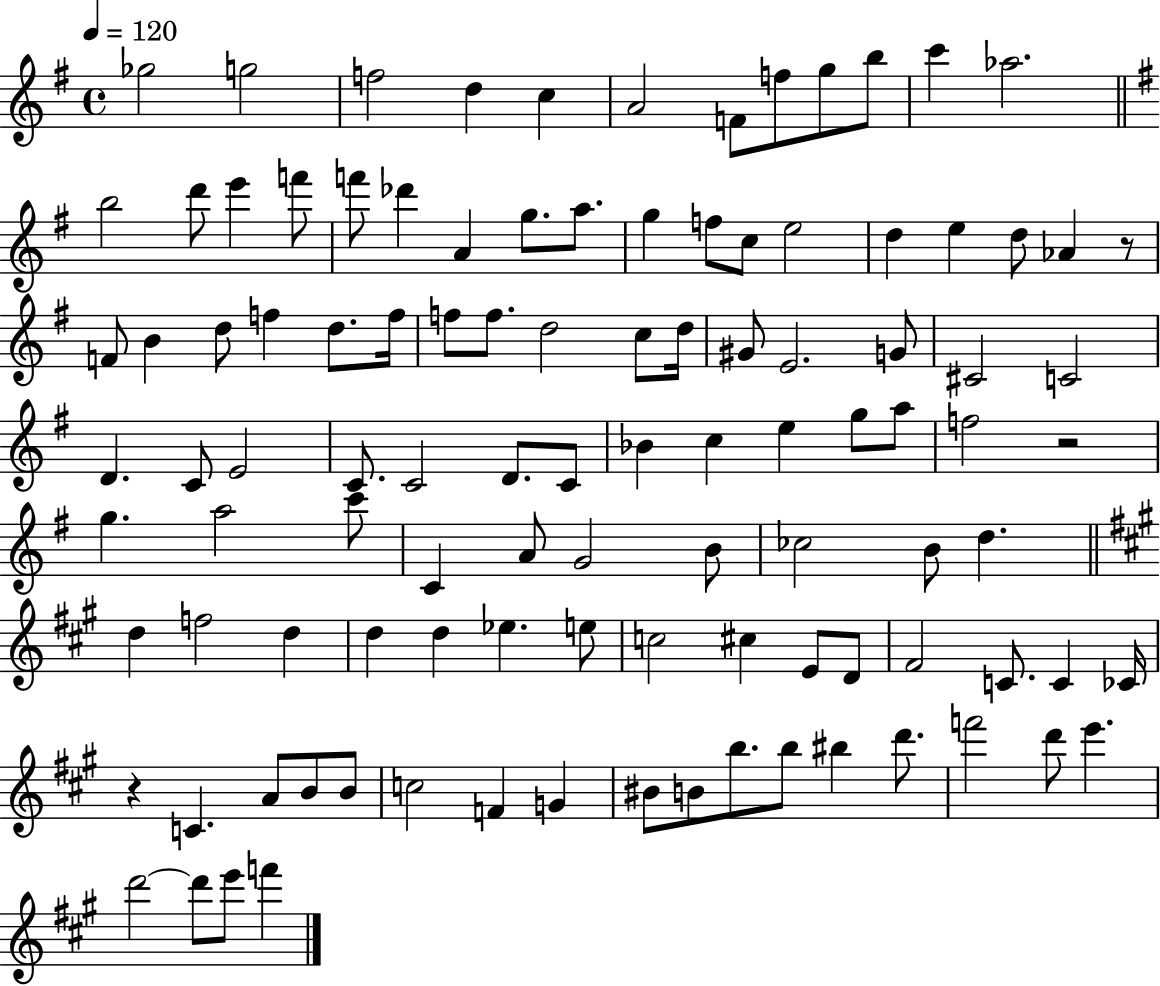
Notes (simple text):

Gb5/h G5/h F5/h D5/q C5/q A4/h F4/e F5/e G5/e B5/e C6/q Ab5/h. B5/h D6/e E6/q F6/e F6/e Db6/q A4/q G5/e. A5/e. G5/q F5/e C5/e E5/h D5/q E5/q D5/e Ab4/q R/e F4/e B4/q D5/e F5/q D5/e. F5/s F5/e F5/e. D5/h C5/e D5/s G#4/e E4/h. G4/e C#4/h C4/h D4/q. C4/e E4/h C4/e. C4/h D4/e. C4/e Bb4/q C5/q E5/q G5/e A5/e F5/h R/h G5/q. A5/h C6/e C4/q A4/e G4/h B4/e Cb5/h B4/e D5/q. D5/q F5/h D5/q D5/q D5/q Eb5/q. E5/e C5/h C#5/q E4/e D4/e F#4/h C4/e. C4/q Cb4/s R/q C4/q. A4/e B4/e B4/e C5/h F4/q G4/q B#4/e B4/e B5/e. B5/e B#5/q D6/e. F6/h D6/e E6/q. D6/h D6/e E6/e F6/q